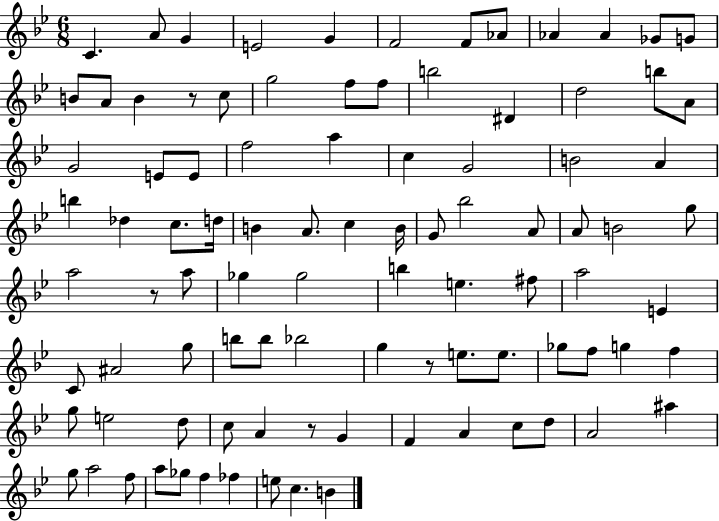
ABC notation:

X:1
T:
M:6/8
L:1/8
K:Bb
C3 A G2 | =E4 G2 | F4 F _A | _A2 _A2 _G =G |
=B A =B2 z c | g4 f f | =b4 ^D2 | d4 =b A |
G4 =E =E | f4 a2 | c2 G4 | =B4 A2 |
=b2 _d2 c3/2 =d/2 | =B2 A3/2 c2 =B/2 | G b4 A | A =B4 g |
a4 z a | _g2 _g4 | =b2 =e3 ^f | a4 =E2 |
C ^A4 g | =b =b _b4 | g2 z =e3/2 =e3/2 | _g f =g2 f2 |
g =e4 d | c A2 z G2 | F2 A2 c d | A4 ^a2 |
g a4 f | a _g f2 _f2 | =e c3 =B2 |]